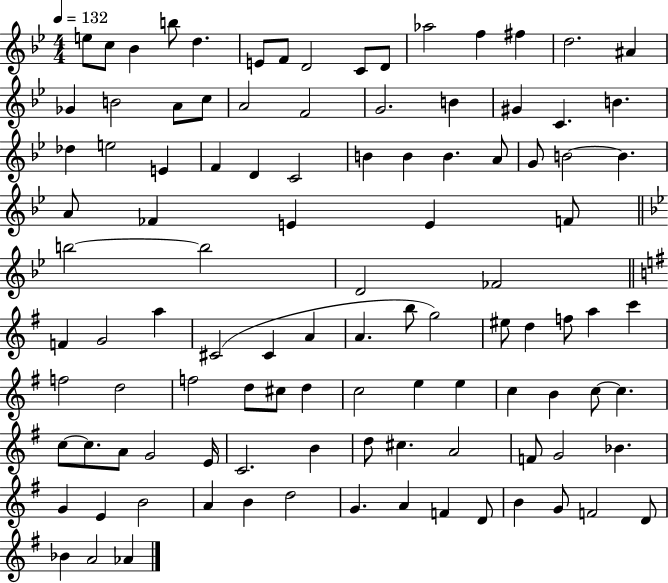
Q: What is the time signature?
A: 4/4